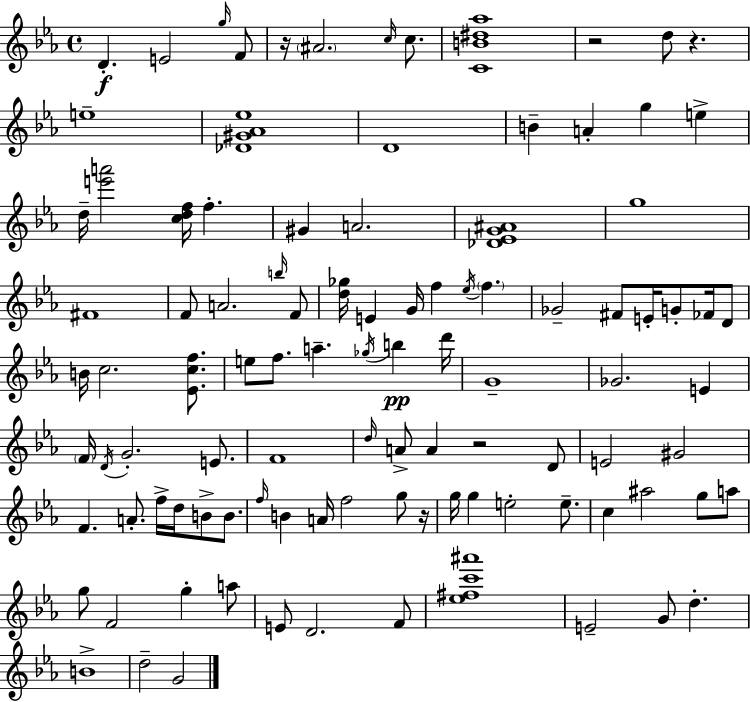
{
  \clef treble
  \time 4/4
  \defaultTimeSignature
  \key c \minor
  d'4.-.\f e'2 \grace { g''16 } f'8 | r16 \parenthesize ais'2. \grace { c''16 } c''8. | <c' b' dis'' aes''>1 | r2 d''8 r4. | \break e''1-- | <des' gis' aes' ees''>1 | d'1 | b'4-- a'4-. g''4 e''4-> | \break d''16-- <e''' a'''>2 <c'' d'' f''>16 f''4.-. | gis'4 a'2. | <des' ees' g' ais'>1 | g''1 | \break fis'1 | f'8 a'2. \grace { b''16 } f'8 | <d'' ges''>16 e'4 g'16 f''4 \acciaccatura { ees''16 } \parenthesize f''4. | ges'2-- fis'8 e'16-. g'8-. fes'16 d'8 | \break b'16 c''2. <ees' c'' f''>8. | e''8 f''8. a''4.-- \acciaccatura { ges''16 } b''4\pp d'''16 | g'1-- | ges'2. e'4 | \break \parenthesize f'16 \acciaccatura { d'16 } g'2.-. e'8. | f'1 | \grace { d''16 } a'8-> a'4 r2 d'8 | e'2 gis'2 | \break f'4. a'8.-. f''16-> d''16 b'8-> b'8. | \grace { f''16 } b'4 a'16 f''2 g''8 r16 | g''16 g''4 e''2-. e''8.-- | c''4 ais''2 g''8 a''8 | \break g''8 f'2 g''4-. a''8 | e'8 d'2. f'8 | <ees'' fis'' c''' ais'''>1 | e'2-- g'8 d''4.-. | \break b'1-> | d''2-- g'2 | \bar "|."
}